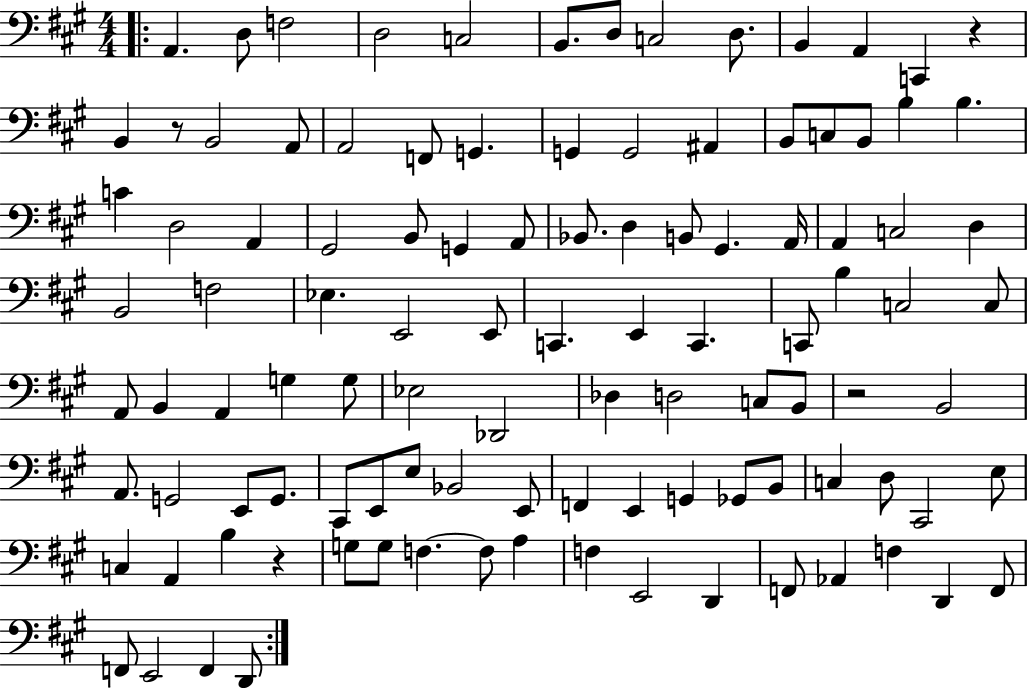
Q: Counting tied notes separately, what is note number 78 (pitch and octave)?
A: Gb2